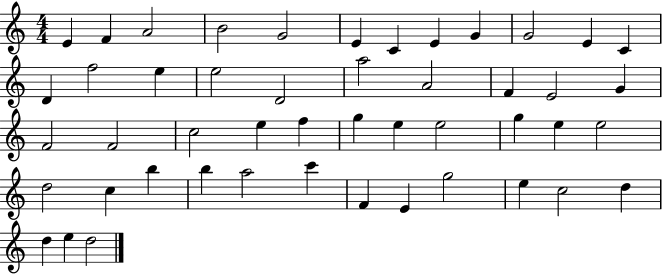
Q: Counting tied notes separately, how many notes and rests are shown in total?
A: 48